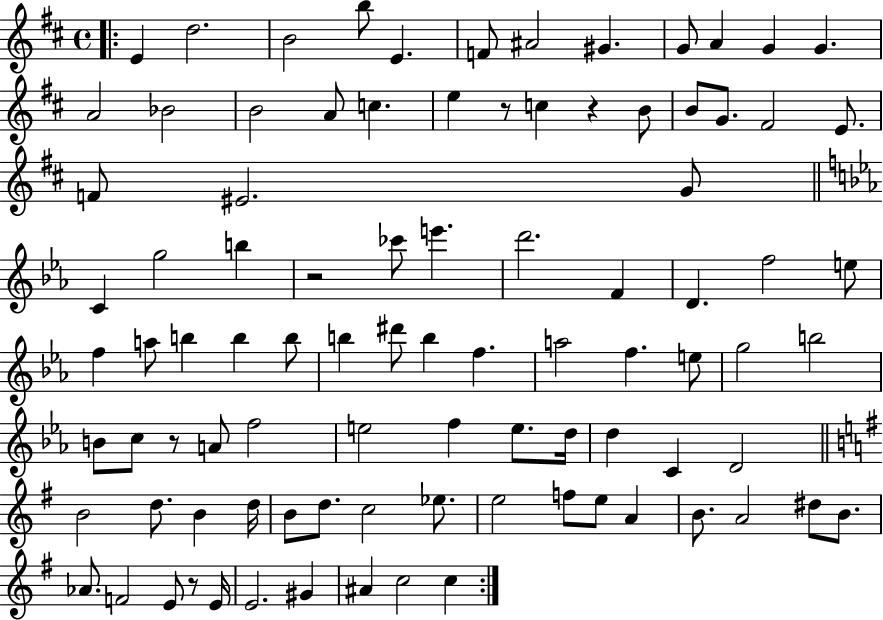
{
  \clef treble
  \time 4/4
  \defaultTimeSignature
  \key d \major
  \repeat volta 2 { \bar ".|:" e'4 d''2. | b'2 b''8 e'4. | f'8 ais'2 gis'4. | g'8 a'4 g'4 g'4. | \break a'2 bes'2 | b'2 a'8 c''4. | e''4 r8 c''4 r4 b'8 | b'8 g'8. fis'2 e'8. | \break f'8 eis'2. g'8 | \bar "||" \break \key c \minor c'4 g''2 b''4 | r2 ces'''8 e'''4. | d'''2. f'4 | d'4. f''2 e''8 | \break f''4 a''8 b''4 b''4 b''8 | b''4 dis'''8 b''4 f''4. | a''2 f''4. e''8 | g''2 b''2 | \break b'8 c''8 r8 a'8 f''2 | e''2 f''4 e''8. d''16 | d''4 c'4 d'2 | \bar "||" \break \key g \major b'2 d''8. b'4 d''16 | b'8 d''8. c''2 ees''8. | e''2 f''8 e''8 a'4 | b'8. a'2 dis''8 b'8. | \break aes'8. f'2 e'8 r8 e'16 | e'2. gis'4 | ais'4 c''2 c''4 | }
}